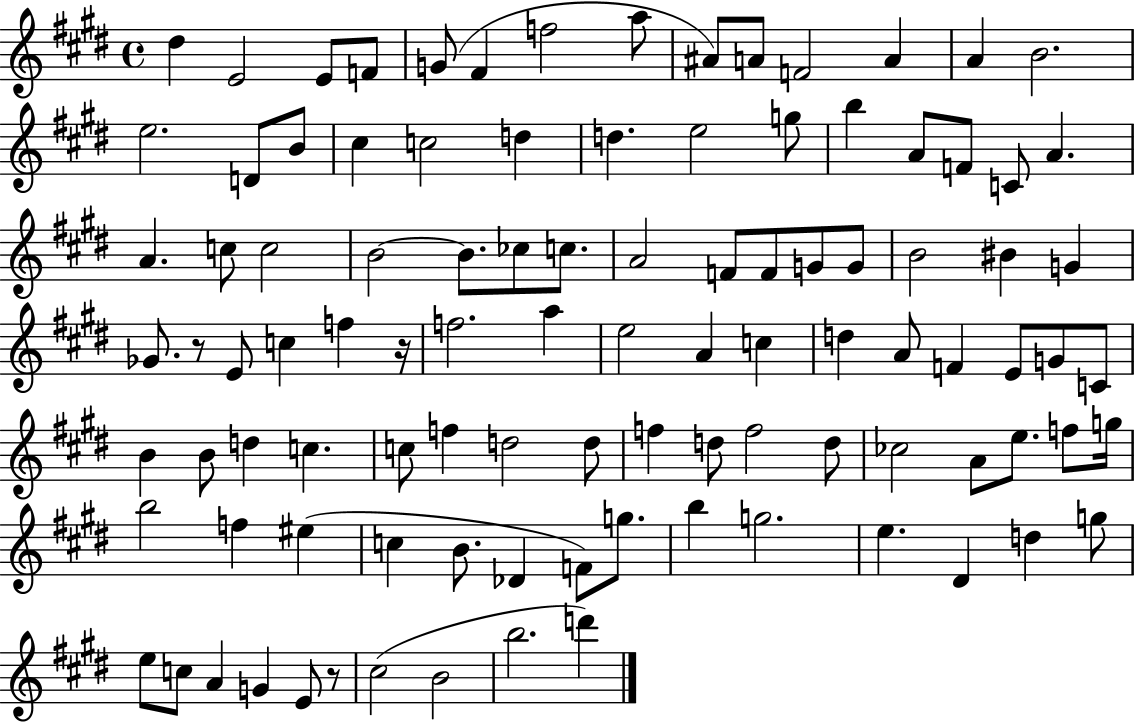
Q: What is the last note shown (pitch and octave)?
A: D6